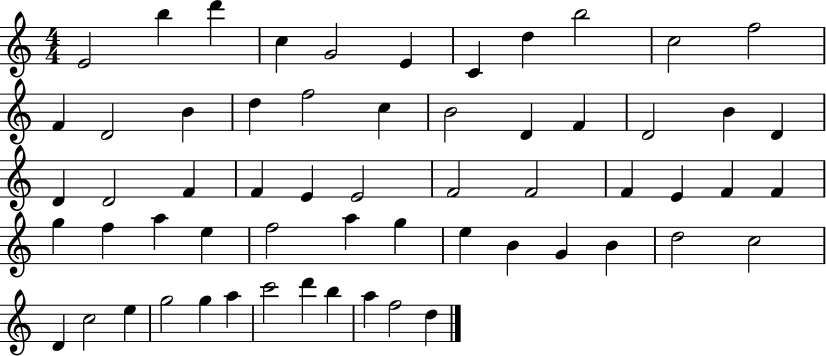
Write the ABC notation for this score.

X:1
T:
M:4/4
L:1/8
K:C
E4 b2 d'2 | c2 G4 E2 | C2 d2 b4 | c4 f4 |
F2 D4 B2 | d2 f4 c2 | B4 D2 F2 | D4 B2 D2 |
D2 D4 F2 | F2 E2 E4 | F4 F4 | F2 E2 F2 F2 |
g2 f2 a2 e2 | f4 a2 g2 | e2 B2 G2 B2 | d4 c4 |
D2 c4 e2 | g4 g2 a2 | c'4 d'2 b2 | a2 f4 d2 |]